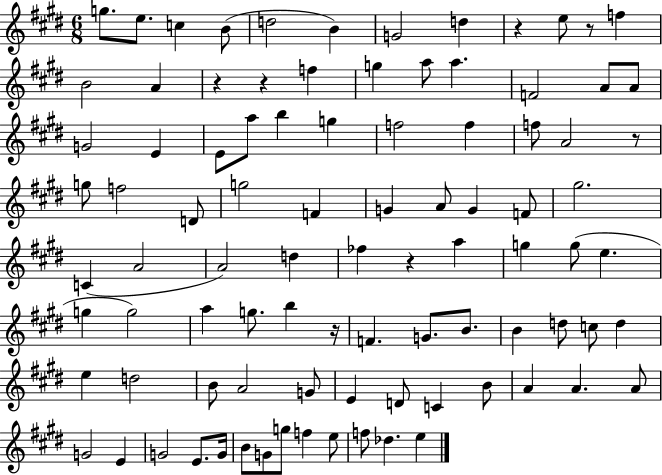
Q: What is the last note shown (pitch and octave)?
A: E5